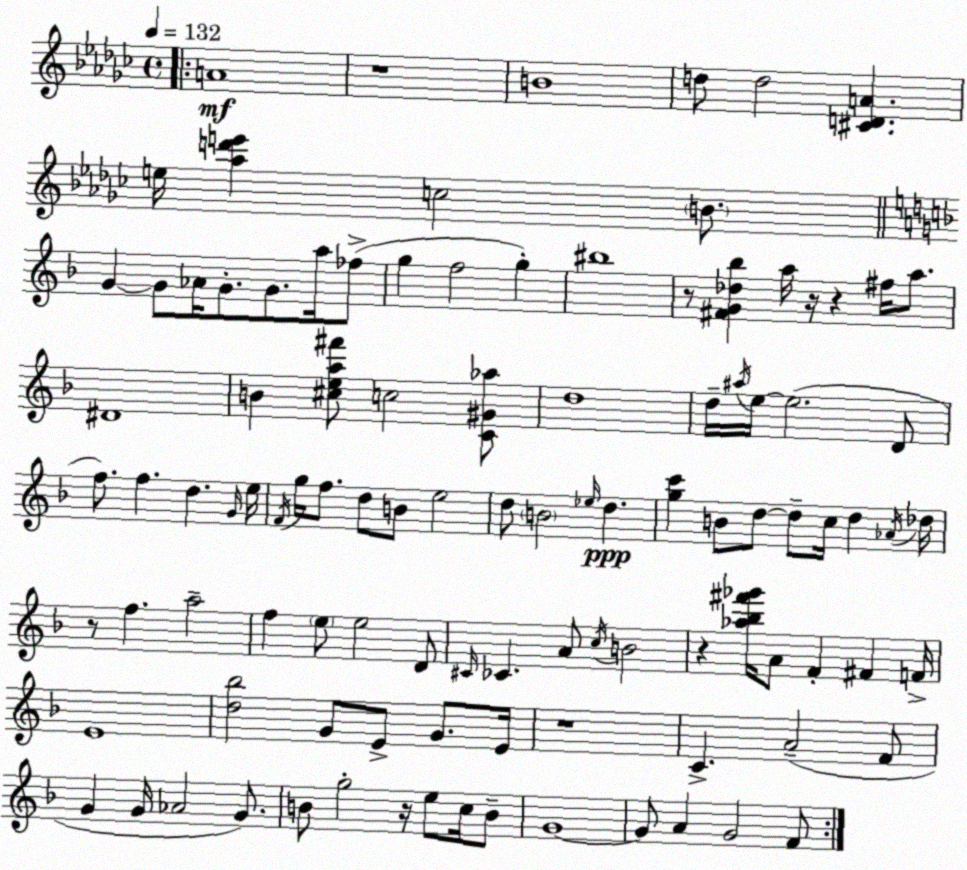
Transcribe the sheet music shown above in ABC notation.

X:1
T:
M:C
L:1/8
Q:1/4=132
K:Ebm
|: !mf!=A8 | z8 | =B8 | =d =d4 [^C=D=A]3 |
=e/2 [a=d'=e']2 =c4 =B3/2 ||
K:Dm
G2- G _A/2 .G3/2 G3/2 =a/2 (!accent!_f | g2 f4 .g2) | ^b8 | z [^FG_db]2 a/2 z/2 z2 ^f/2 a3/2 |
^D8 | =B2 [^cea^f'] =c4 [=C^G_a] | d8 | !tenuto!d/2 {/^a/2} e/2- (e6 D |
f3/2) f3 d3 {G/2} e/2 | {/F/2} g/2 f3/2 d =B e4 | d =B4 {_e/2} !ppp!d3 | [gc']2 =B d- !tenuto!d c/2 d2 {/_A/2} _d/2 |
z f3 !tenuto!a4 | f2 e e4 D | {^C/2} _C3 A {/=c/2} =B4 | z2 [_ab^f'_g']/2 =A .=F2 ^F2 !accent!=F/2 |
E8 | [db]4 G !accent!E G3/2 E/2 | z8 | !accent!C3 (!tenuto!A4 F |
G2 G/2 _A4 G3/2) | =B .g4 z/2 e c/2 !tenuto!=B | G8- | G A2 G4 F :|